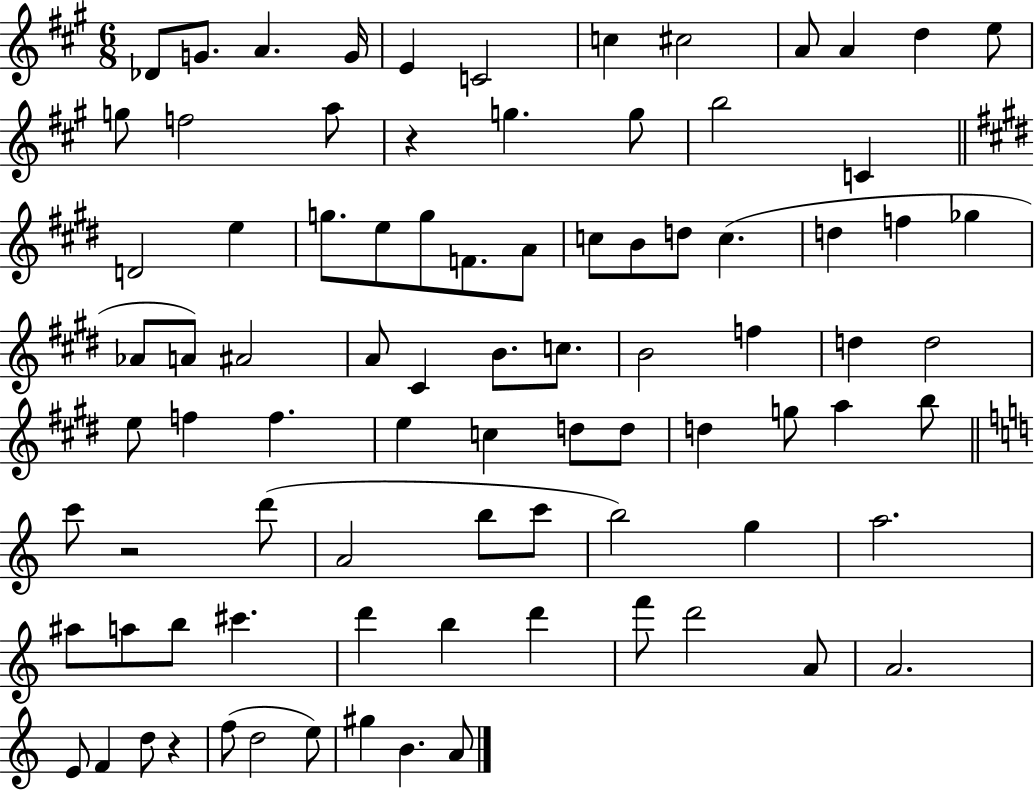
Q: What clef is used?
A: treble